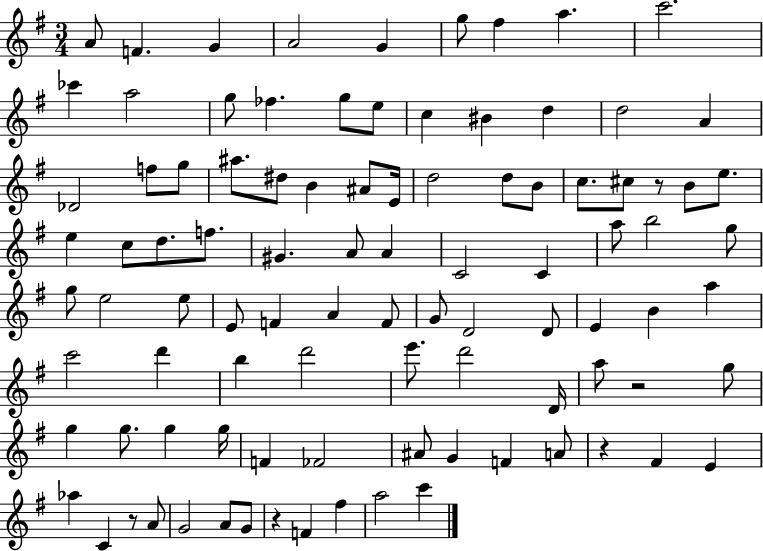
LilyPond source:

{
  \clef treble
  \numericTimeSignature
  \time 3/4
  \key g \major
  a'8 f'4. g'4 | a'2 g'4 | g''8 fis''4 a''4. | c'''2. | \break ces'''4 a''2 | g''8 fes''4. g''8 e''8 | c''4 bis'4 d''4 | d''2 a'4 | \break des'2 f''8 g''8 | ais''8. dis''8 b'4 ais'8 e'16 | d''2 d''8 b'8 | c''8. cis''8 r8 b'8 e''8. | \break e''4 c''8 d''8. f''8. | gis'4. a'8 a'4 | c'2 c'4 | a''8 b''2 g''8 | \break g''8 e''2 e''8 | e'8 f'4 a'4 f'8 | g'8 d'2 d'8 | e'4 b'4 a''4 | \break c'''2 d'''4 | b''4 d'''2 | e'''8. d'''2 d'16 | a''8 r2 g''8 | \break g''4 g''8. g''4 g''16 | f'4 fes'2 | ais'8 g'4 f'4 a'8 | r4 fis'4 e'4 | \break aes''4 c'4 r8 a'8 | g'2 a'8 g'8 | r4 f'4 fis''4 | a''2 c'''4 | \break \bar "|."
}